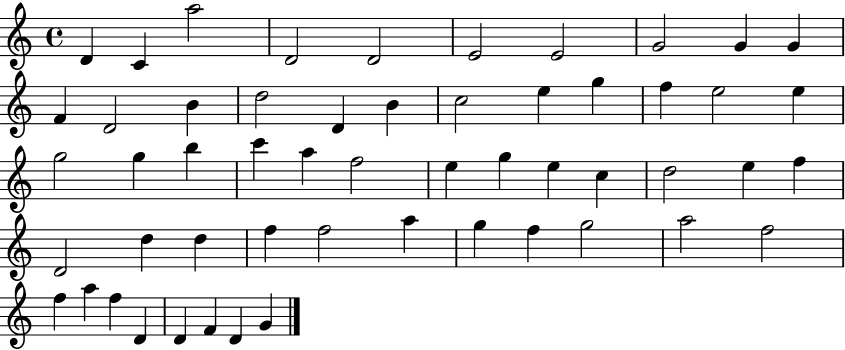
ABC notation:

X:1
T:
M:C
L:1/8
K:C
D2 C2 a4 | D4 D4 | E4 E4 | G4 G2 G2 |
F2 D4 B2 | d4 D2 B2 | c4 e2 g2 | f2 e4 e2 |
g4 g2 b2 | c'2 a2 f4 | e2 g2 e2 c2 | d4 e2 f2 |
D4 d2 d2 | f2 f4 a2 | g2 f2 g4 | a4 f4 |
f2 a2 f2 D2 | D2 F2 D2 G2 |]